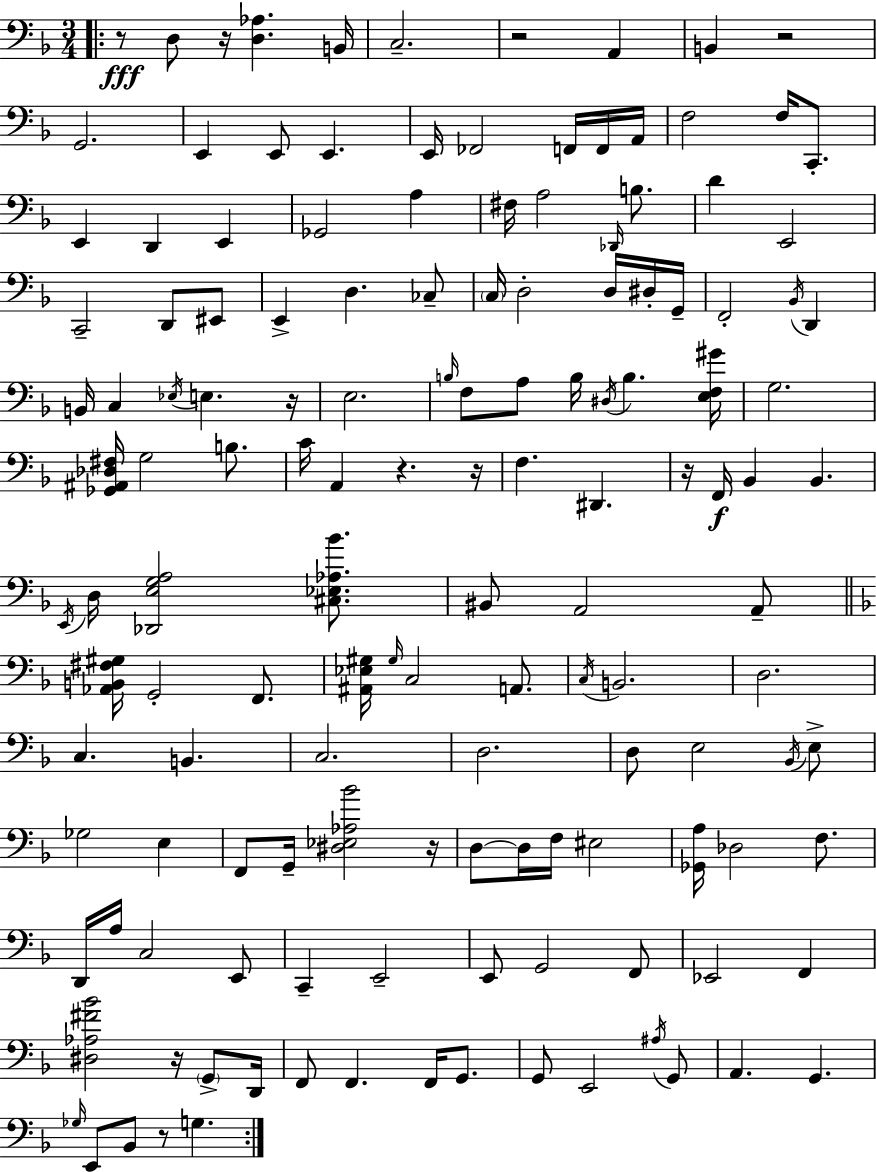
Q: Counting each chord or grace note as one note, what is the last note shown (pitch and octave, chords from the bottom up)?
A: G3